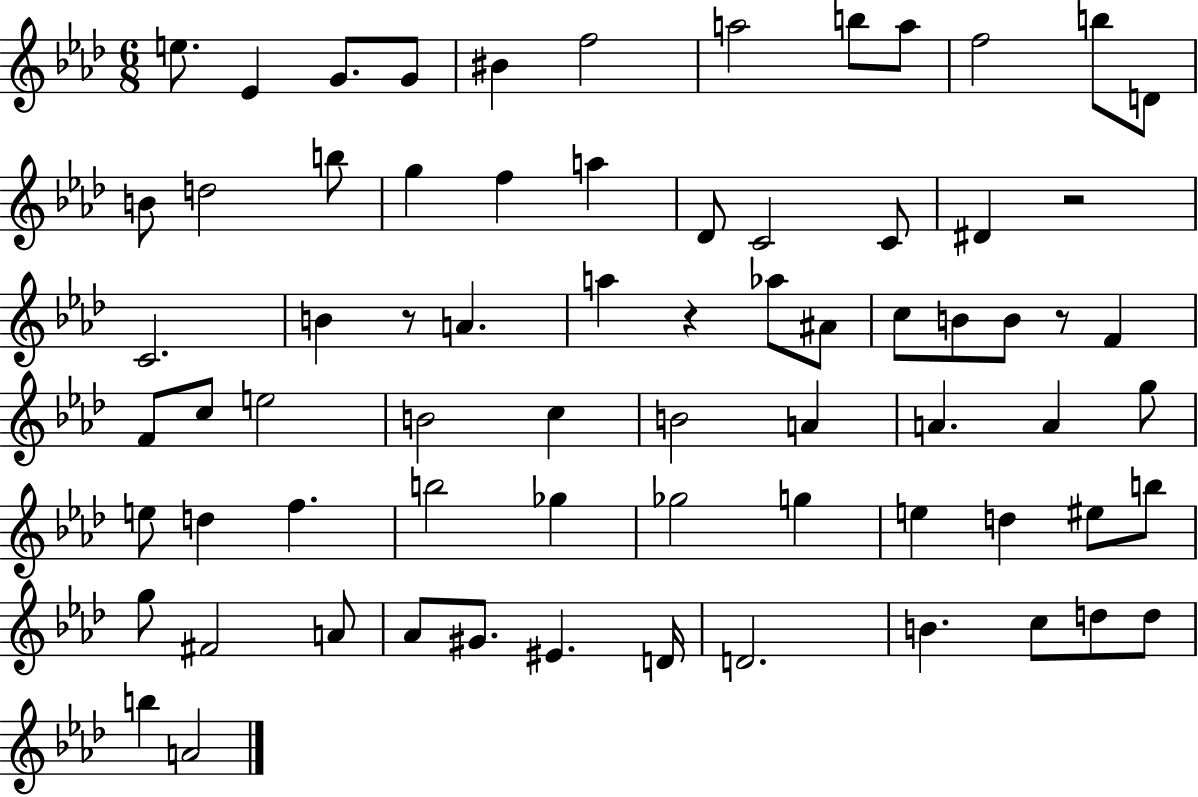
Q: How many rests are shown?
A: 4